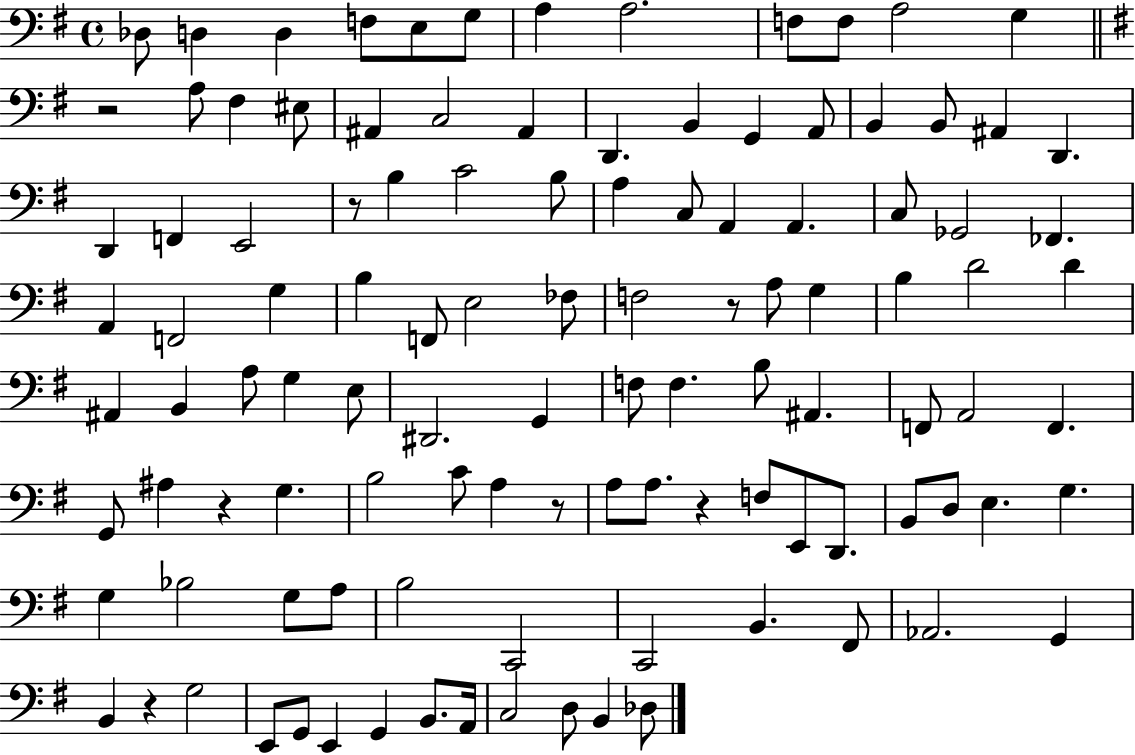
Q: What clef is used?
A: bass